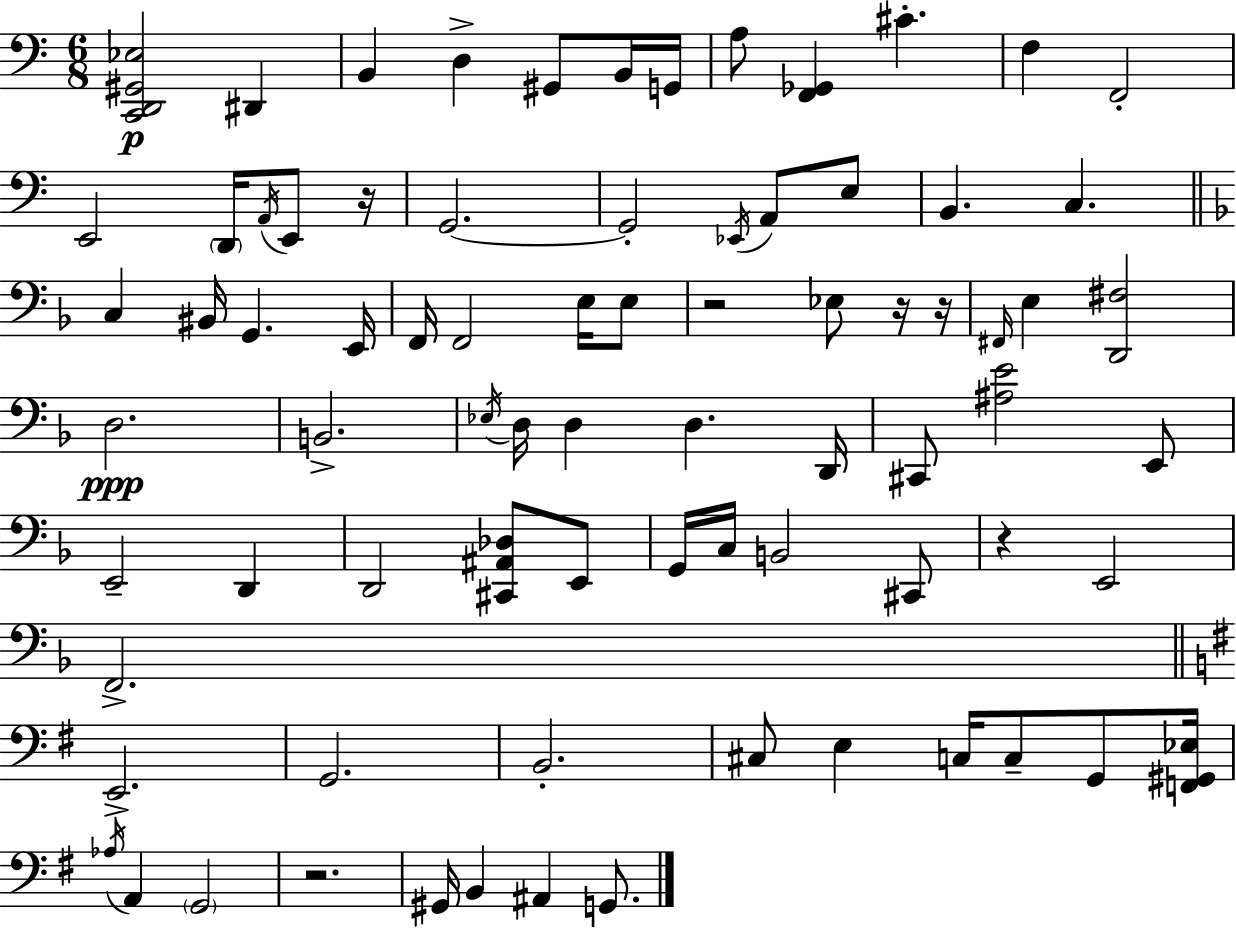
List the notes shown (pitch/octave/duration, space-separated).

[C2,D2,G#2,Eb3]/h D#2/q B2/q D3/q G#2/e B2/s G2/s A3/e [F2,Gb2]/q C#4/q. F3/q F2/h E2/h D2/s {A2/s} E2/e R/s G2/h. G2/h {Eb2/s} A2/e E3/e B2/q. C3/q. C3/q B#2/s G2/q. E2/s F2/s F2/h E3/s E3/e R/h Eb3/e R/s R/s {F#2/s} E3/q [D2,F#3]/h D3/h. B2/h. {Eb3/s} D3/s D3/q D3/q. D2/s C#2/e [A#3,E4]/h E2/e E2/h D2/q D2/h [C#2,A#2,Db3]/e E2/e G2/s C3/s B2/h C#2/e R/q E2/h F2/h. E2/h. G2/h. B2/h. C#3/e E3/q C3/s C3/e G2/e [F2,G#2,Eb3]/s {Ab3/s} A2/q G2/h R/h. G#2/s B2/q A#2/q G2/e.